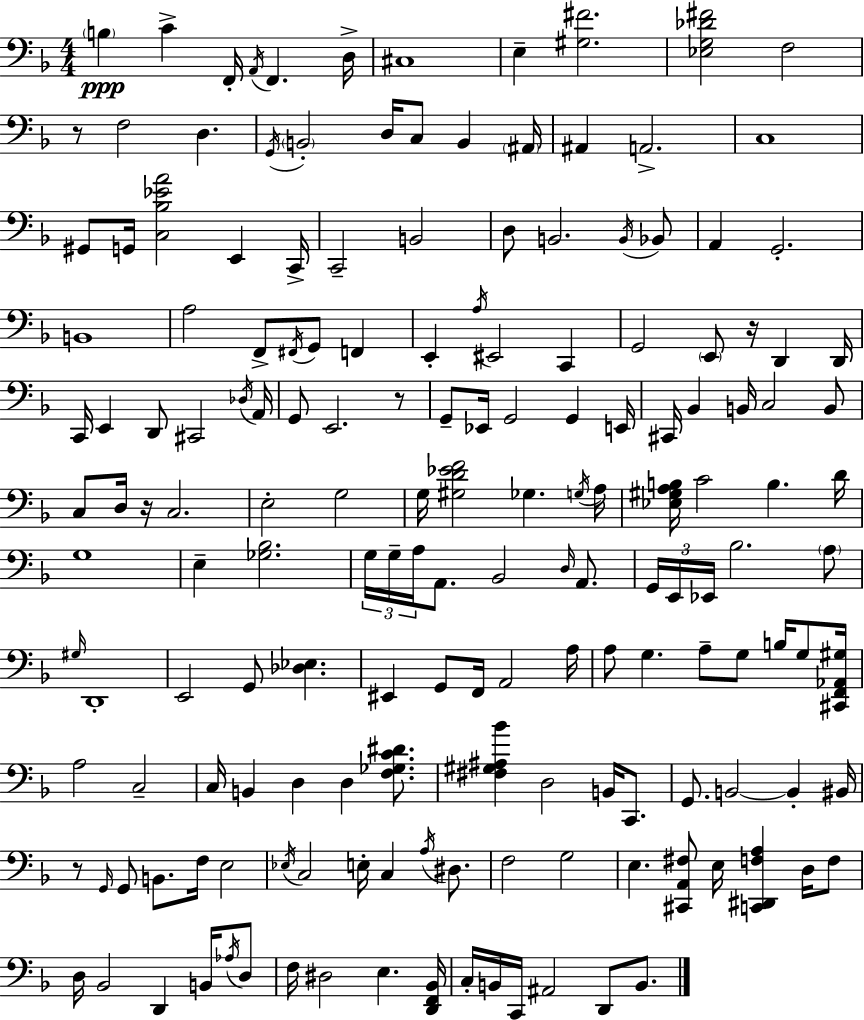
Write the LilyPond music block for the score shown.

{
  \clef bass
  \numericTimeSignature
  \time 4/4
  \key f \major
  \parenthesize b4\ppp c'4-> f,16-. \acciaccatura { a,16 } f,4. d16-> | cis1 | e4-- <gis fis'>2. | <ees g des' fis'>2 f2 | \break r8 f2 d4. | \acciaccatura { g,16 } \parenthesize b,2-. d16 c8 b,4 \parenthesize ais,16 | ais,4 a,2.-> | c1 | \break gis,8 g,16 <c bes ees' a'>2 e,4 c,16-> | c,2-- b,2 | d8 b,2. \acciaccatura { b,16 } bes,8 | a,4 g,2.-. | \break b,1 | a2 f,8-> \acciaccatura { fis,16 } g,8 f,4 | e,4-. \acciaccatura { a16 } eis,2 c,4 | g,2 \parenthesize e,8 r16 d,4 d,16 | \break c,16 e,4 d,8 cis,2 \acciaccatura { des16 } a,16 | g,8 e,2. r8 | g,8-- ees,16 g,2 g,4 e,16 | cis,16 bes,4 b,16 c2 b,8 | \break c8 d16 r16 c2. | e2-. g2 | g16 <gis d' ees' f'>2 ges4. \acciaccatura { g16 } a16 | <ees gis a b>16 c'2 b4. d'16 | \break g1 | e4-- <ges bes>2. | \tuplet 3/2 { g16 g16-- a16 } a,8. bes,2 \grace { d16 } a,8. | \tuplet 3/2 { g,16 e,16 ees,16 } bes2. \parenthesize a8 | \break \grace { gis16 } d,1-. | e,2 g,8 <des ees>4. | eis,4 g,8 f,16 a,2 a16 | a8 g4. a8-- g8 b16 g8 <cis, f, aes, gis>16 | \break a2 c2-- | c16 b,4 d4 d4 <f ges c' dis'>8. | <fis gis ais bes'>4 d2 b,16 c,8. | g,8. b,2~ b,4-. bis,16 | \break r8 \grace { g,16 } g,8 b,8. f16 e2 | \acciaccatura { ees16 } c2 e16-. c4 \acciaccatura { a16 } dis8. | f2 g2 | e4. <cis, a, fis>8 e16 <c, dis, f a>4 d16 f8 | \break d16 bes,2 d,4 b,16 \acciaccatura { aes16 } d8 | f16 dis2 e4. <d, f, bes,>16 | c16-. b,16 c,16 ais,2 d,8 b,8. | \bar "|."
}